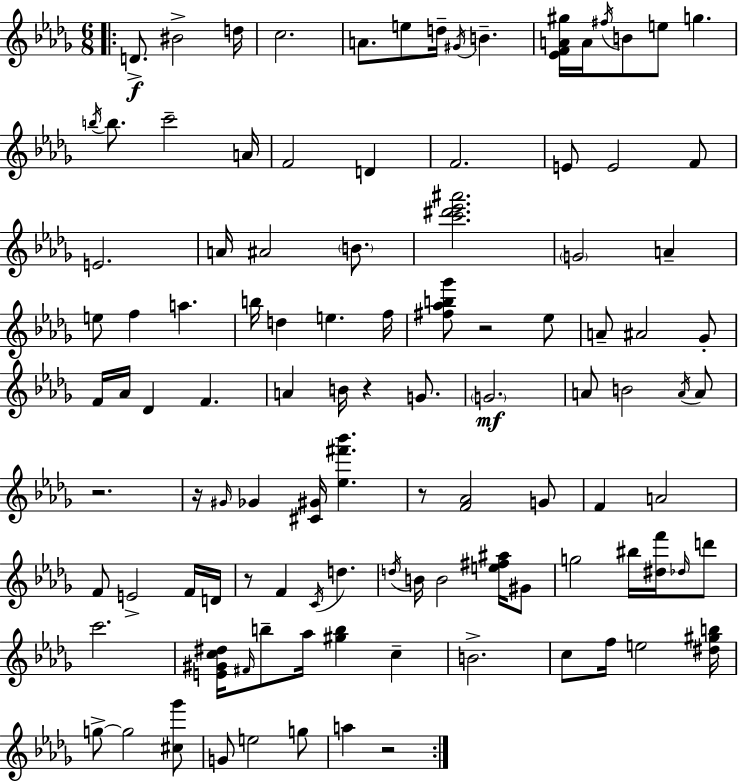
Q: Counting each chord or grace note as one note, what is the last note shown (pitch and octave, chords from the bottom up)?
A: A5